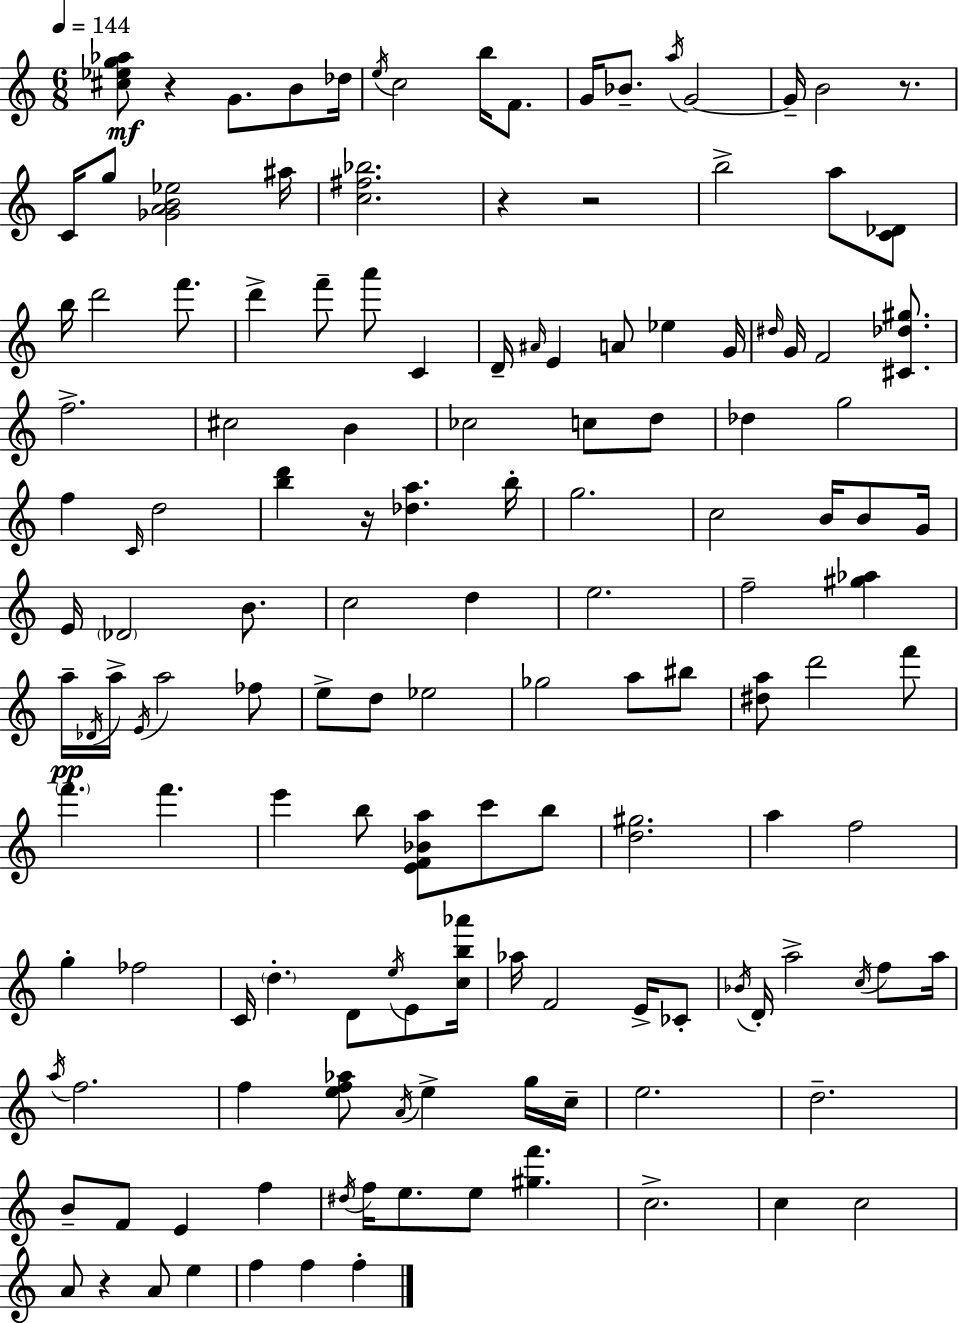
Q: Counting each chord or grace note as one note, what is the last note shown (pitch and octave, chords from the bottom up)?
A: F5